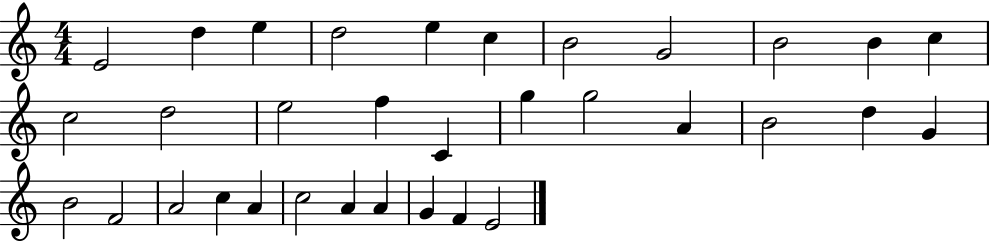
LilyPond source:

{
  \clef treble
  \numericTimeSignature
  \time 4/4
  \key c \major
  e'2 d''4 e''4 | d''2 e''4 c''4 | b'2 g'2 | b'2 b'4 c''4 | \break c''2 d''2 | e''2 f''4 c'4 | g''4 g''2 a'4 | b'2 d''4 g'4 | \break b'2 f'2 | a'2 c''4 a'4 | c''2 a'4 a'4 | g'4 f'4 e'2 | \break \bar "|."
}